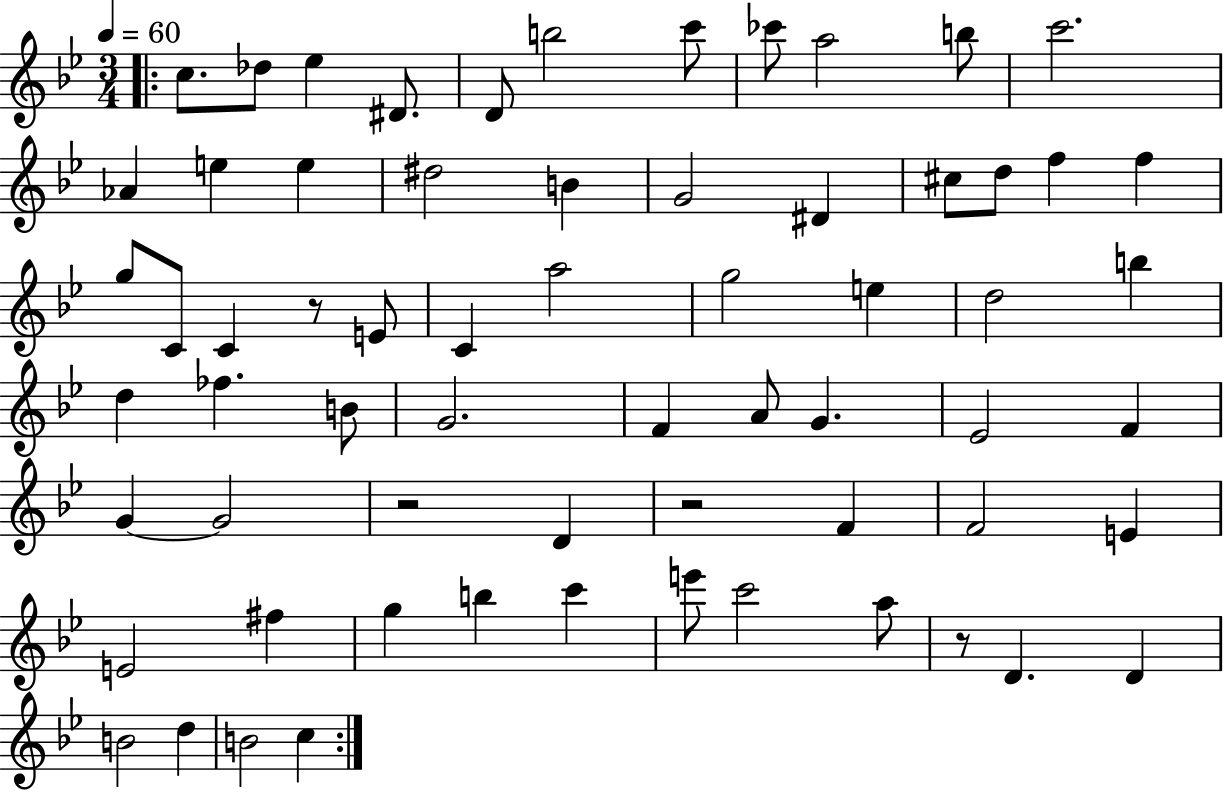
C5/e. Db5/e Eb5/q D#4/e. D4/e B5/h C6/e Cb6/e A5/h B5/e C6/h. Ab4/q E5/q E5/q D#5/h B4/q G4/h D#4/q C#5/e D5/e F5/q F5/q G5/e C4/e C4/q R/e E4/e C4/q A5/h G5/h E5/q D5/h B5/q D5/q Fb5/q. B4/e G4/h. F4/q A4/e G4/q. Eb4/h F4/q G4/q G4/h R/h D4/q R/h F4/q F4/h E4/q E4/h F#5/q G5/q B5/q C6/q E6/e C6/h A5/e R/e D4/q. D4/q B4/h D5/q B4/h C5/q